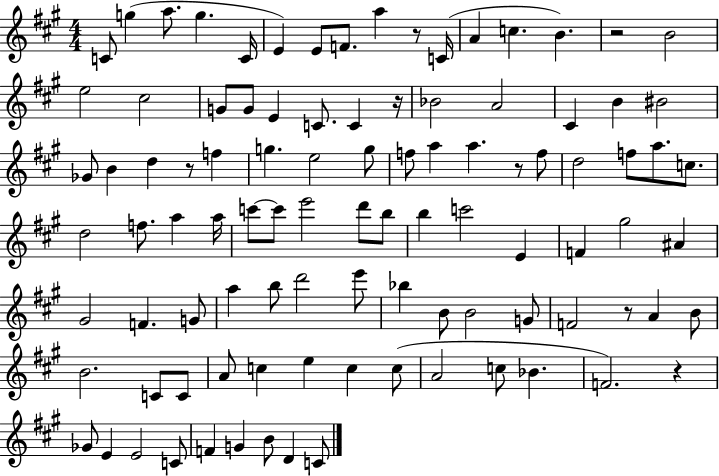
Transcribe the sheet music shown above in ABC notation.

X:1
T:
M:4/4
L:1/8
K:A
=C (=g2 a3/2 =g3 =C/2 | E2) E =F3/2 a2 z (=C/2 | A2 =c3 B3) | z4 B4 |
e4 c4 | =G =G E2 =C3/2 =C2 z/2 | _B4 A4 | C2 B2 ^B4 |
_G B2 d2 z =f2 | =g3 e4 =g | =f a2 a3 z =f | d4 =f a3/2 =c3/2 |
d4 =f3/2 a2 a/2 | =c'- =c' e'4 d' b | b2 =c'4 E2 | =F2 g4 ^A2 |
G4 =F3 =G | a2 b d'4 e' | _b2 =B =B4 =G | =F4 z A2 B |
B6 =C =C | A =c2 e2 =c2 (=c | A4 =c _B3 | =F6) z2 |
_G E2 E4 =C | =F2 =G2 B D2 =C |]